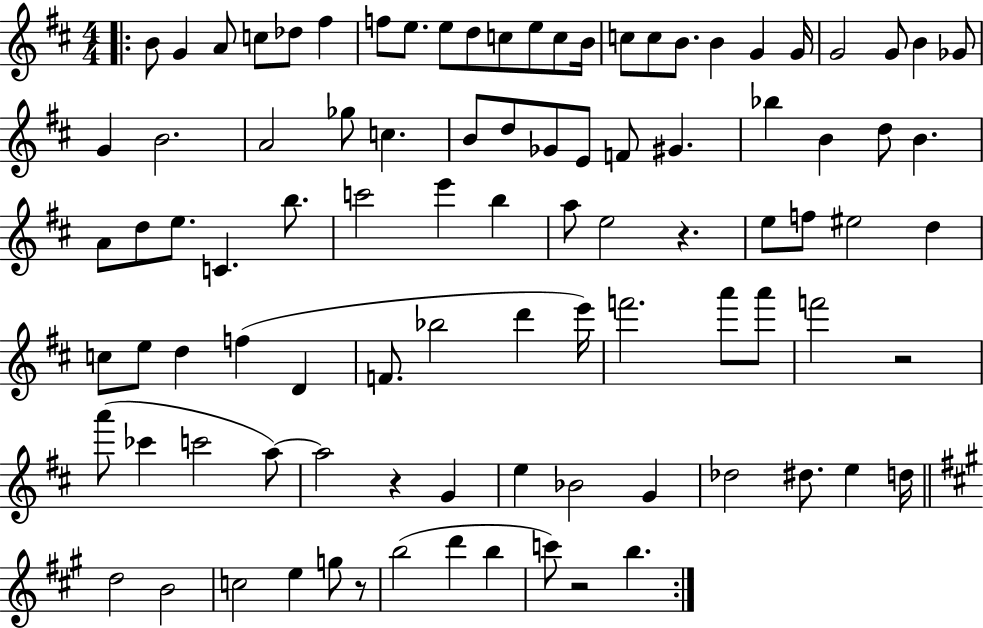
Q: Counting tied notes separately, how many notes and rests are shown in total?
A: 94